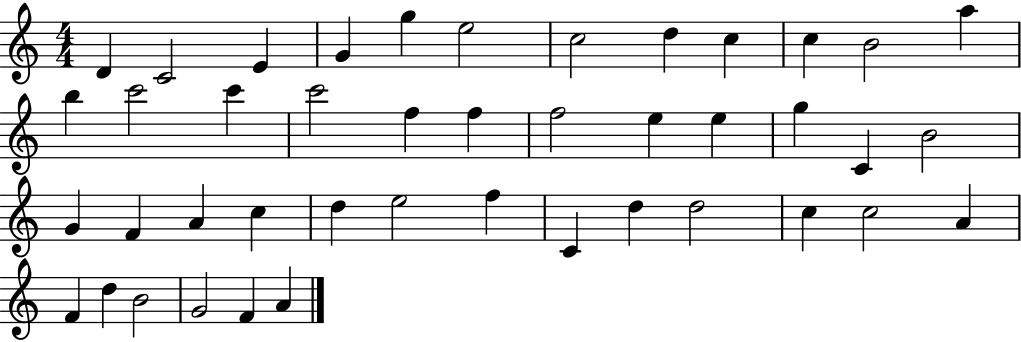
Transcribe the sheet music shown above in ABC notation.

X:1
T:
M:4/4
L:1/8
K:C
D2 C4 E2 | G2 g2 e4 | c4 d2 c2 | c2 B4 a2 |
b2 c'4 c'2 | c'4 f2 f2 | f4 e2 e2 | g2 C2 B4 |
G2 F2 A2 c2 | d2 e4 f2 | C2 d2 d4 | c2 c4 A2 |
F2 d2 B4 | G4 F2 A2 |]